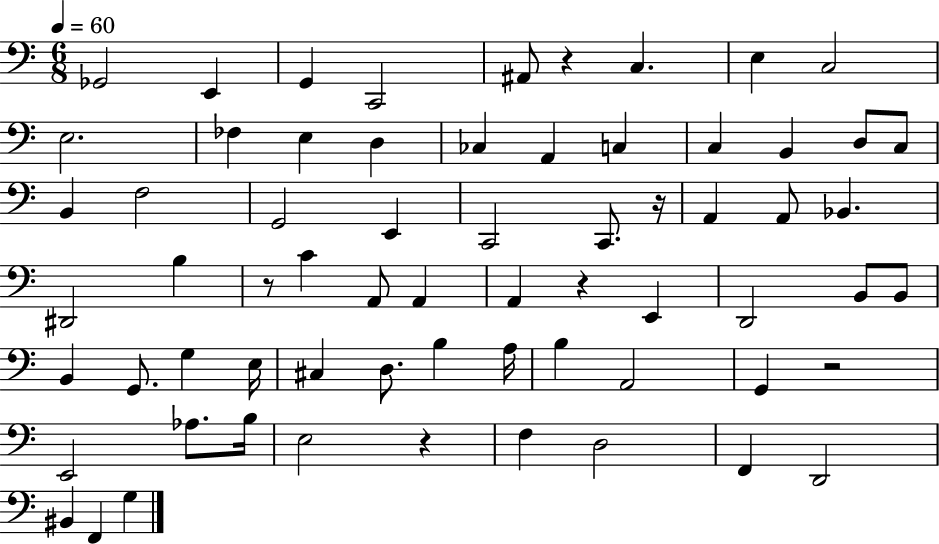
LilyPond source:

{
  \clef bass
  \numericTimeSignature
  \time 6/8
  \key c \major
  \tempo 4 = 60
  ges,2 e,4 | g,4 c,2 | ais,8 r4 c4. | e4 c2 | \break e2. | fes4 e4 d4 | ces4 a,4 c4 | c4 b,4 d8 c8 | \break b,4 f2 | g,2 e,4 | c,2 c,8. r16 | a,4 a,8 bes,4. | \break dis,2 b4 | r8 c'4 a,8 a,4 | a,4 r4 e,4 | d,2 b,8 b,8 | \break b,4 g,8. g4 e16 | cis4 d8. b4 a16 | b4 a,2 | g,4 r2 | \break e,2 aes8. b16 | e2 r4 | f4 d2 | f,4 d,2 | \break bis,4 f,4 g4 | \bar "|."
}